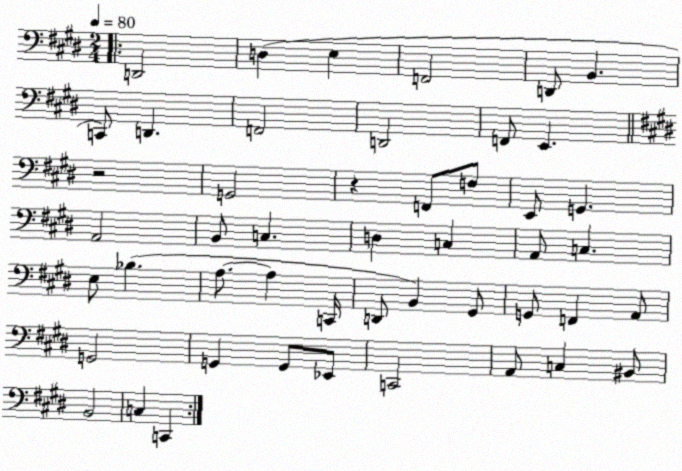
X:1
T:
M:2/4
L:1/8
Q:1/4=80
K:E clef=bass
|: =D,,4 | (=D,2 E,2 | =F,,4 | =D,, B,,3 |
=C,,) =D,,3 | =F,,4 | =D,,4 | =F,, E,,3 ||
K:E clef=bass
z4 | =G,,4 | z2 =F,, =F, | E,, =G,,3 |
A,,4 | B,, =C,3 | =D,2 =C,2 | A,, =C,3 |
E, (_B,3 | A,3/2- A,2 =C,,/2 | =D,, B,,2) G,, | =G,, =F,,2 A,, |
=G,,4 | =G,,2 =G,, _E,, | =C,,4 | A,, =C,2 ^B,, |
B,,4 | =C,2 =C,,2 :|